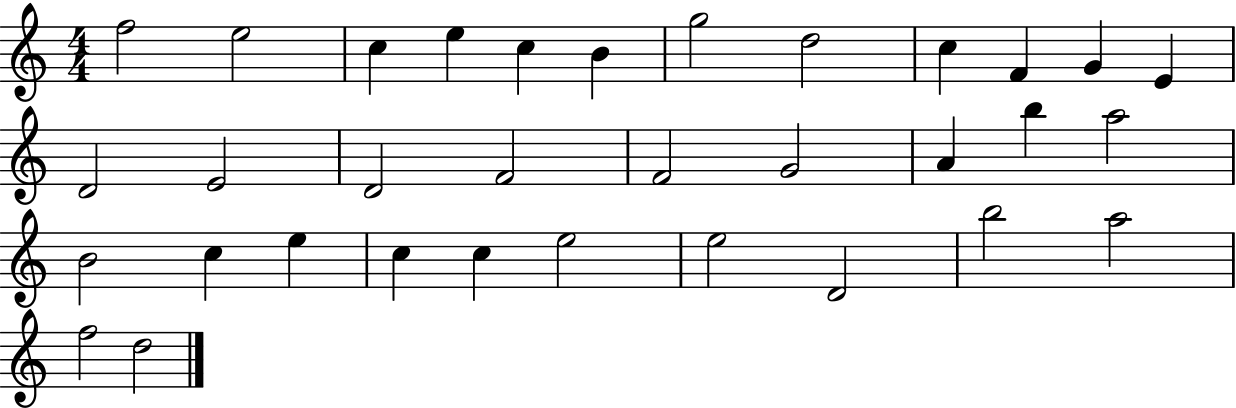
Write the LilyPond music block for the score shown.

{
  \clef treble
  \numericTimeSignature
  \time 4/4
  \key c \major
  f''2 e''2 | c''4 e''4 c''4 b'4 | g''2 d''2 | c''4 f'4 g'4 e'4 | \break d'2 e'2 | d'2 f'2 | f'2 g'2 | a'4 b''4 a''2 | \break b'2 c''4 e''4 | c''4 c''4 e''2 | e''2 d'2 | b''2 a''2 | \break f''2 d''2 | \bar "|."
}